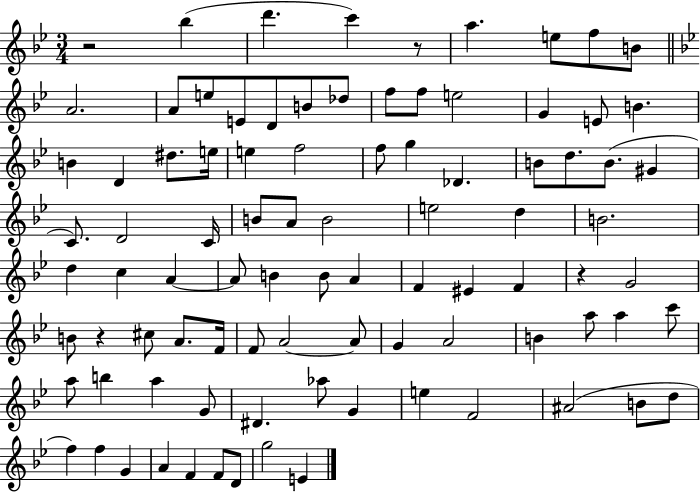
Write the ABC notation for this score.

X:1
T:
M:3/4
L:1/8
K:Bb
z4 (b2 | d'3 c'2) z | a3 =e f =B ||
K:Bb
A6 | A =e =E D =B _d | f f =e4 | G2 =E =B3 |
=B2 D2 ^d3/2 =e/2 | =e2 f4 | f g2 _D3 | =B d3/2 (=B3/2 ^G2 |
C3/2) D4 C/2 | =B A =B4 | =e4 d2 | =B6 |
d2 c2 A2- | A =B2 =B A2 | F2 ^E2 F2 | z2 G4 |
=B z2 ^c A3/2 F/2 | F A4- A | G2 A4 | =B2 a a2 c' |
a =b2 a2 G | ^D3 _a G2 | =e2 F4 | (^A4 =B d |
f2) f2 G2 | A2 F2 F D | g4 =E2 |]